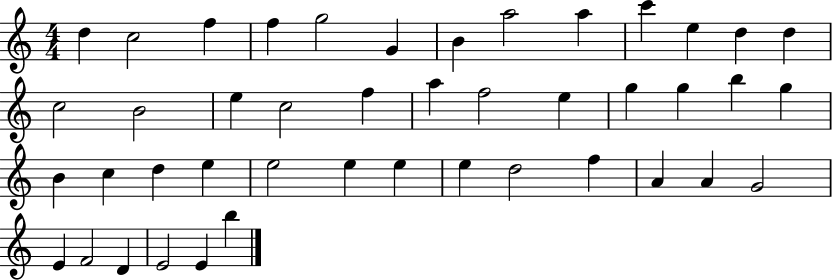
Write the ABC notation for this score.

X:1
T:
M:4/4
L:1/8
K:C
d2 c4 f2 | f2 g4 G2 | B2 a4 a2 | c'2 e2 d2 d2 |
c4 B4 | e2 c4 f2 | a2 f4 e2 | g2 g2 b2 g2 |
B2 c2 d2 e2 | e4 e2 e2 | e2 d4 f2 | A2 A2 G4 |
E2 F4 D2 | E4 E2 b2 |]